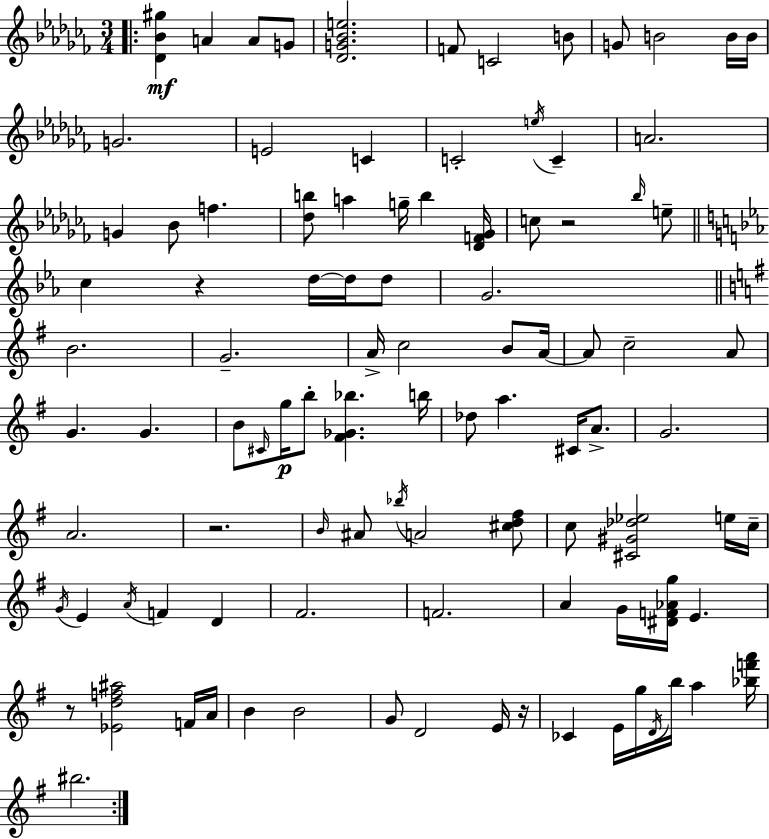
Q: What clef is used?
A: treble